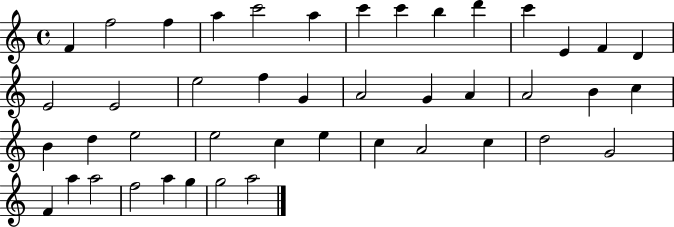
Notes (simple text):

F4/q F5/h F5/q A5/q C6/h A5/q C6/q C6/q B5/q D6/q C6/q E4/q F4/q D4/q E4/h E4/h E5/h F5/q G4/q A4/h G4/q A4/q A4/h B4/q C5/q B4/q D5/q E5/h E5/h C5/q E5/q C5/q A4/h C5/q D5/h G4/h F4/q A5/q A5/h F5/h A5/q G5/q G5/h A5/h